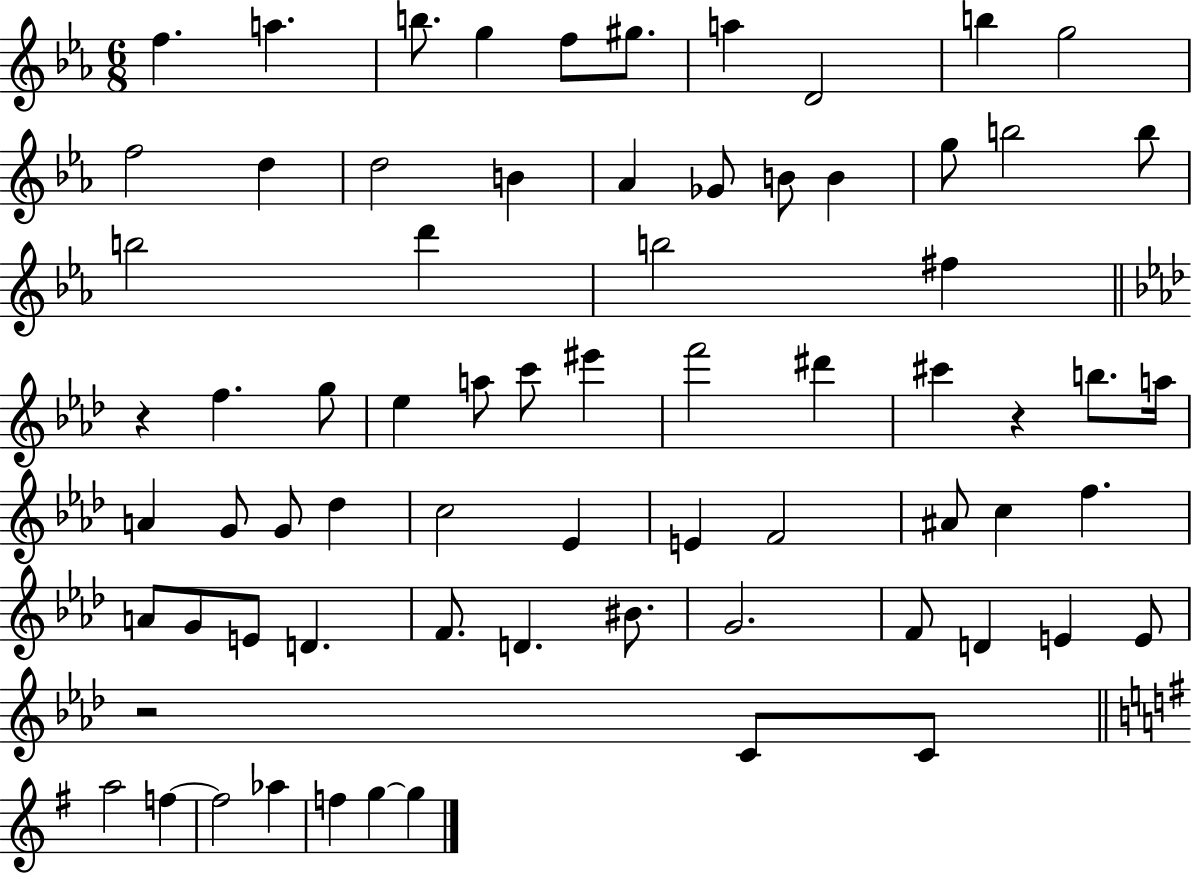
F5/q. A5/q. B5/e. G5/q F5/e G#5/e. A5/q D4/h B5/q G5/h F5/h D5/q D5/h B4/q Ab4/q Gb4/e B4/e B4/q G5/e B5/h B5/e B5/h D6/q B5/h F#5/q R/q F5/q. G5/e Eb5/q A5/e C6/e E#6/q F6/h D#6/q C#6/q R/q B5/e. A5/s A4/q G4/e G4/e Db5/q C5/h Eb4/q E4/q F4/h A#4/e C5/q F5/q. A4/e G4/e E4/e D4/q. F4/e. D4/q. B#4/e. G4/h. F4/e D4/q E4/q E4/e R/h C4/e C4/e A5/h F5/q F5/h Ab5/q F5/q G5/q G5/q